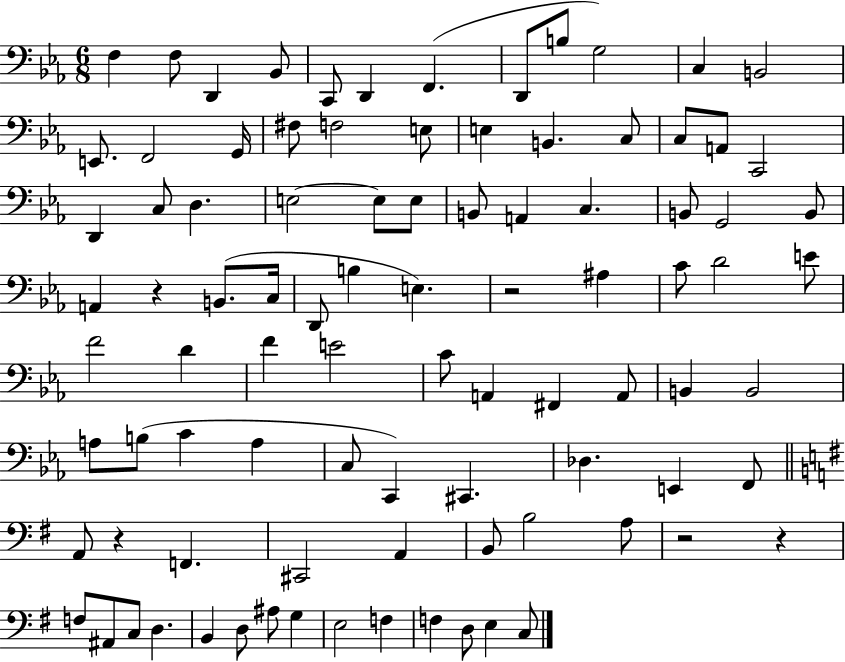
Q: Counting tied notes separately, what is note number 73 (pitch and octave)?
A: A3